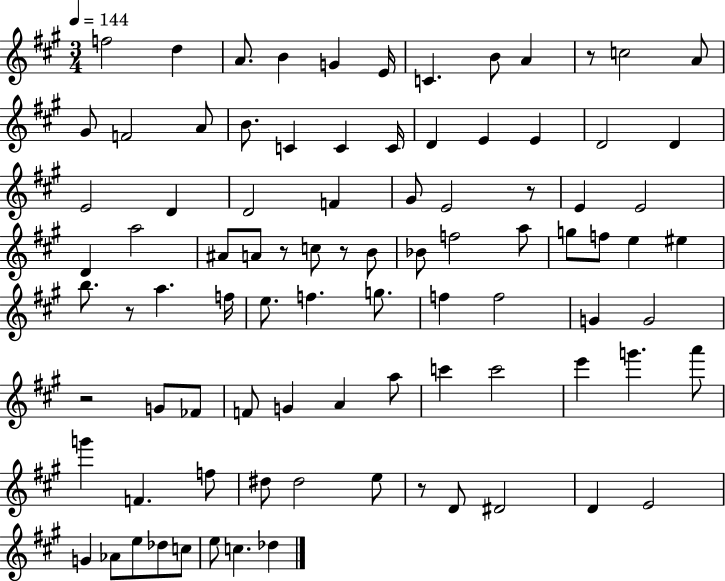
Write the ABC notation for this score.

X:1
T:
M:3/4
L:1/8
Q:1/4=144
K:A
=f4 d2 | A3/2 B2 =G2 E/2 | =C3 B A2 | z =c4 A |
G =F4 A | B3/2 =C2 =C2 =C/2 | D2 E2 E2 | D4 D2 |
E4 D2 | D4 =F2 | G E4 z | E2 E4 |
D2 a4 | ^A =A z =c z B | _B =f4 a | =g =f e2 ^e2 |
b3/2 z a3 =f/2 | e3/2 =f3 =g3/2 | =f2 =f4 | =G2 =G4 |
z4 =G _F | =F =G2 A2 a | =c'2 =c'4 | e'2 =g'3 a' |
=g'2 =F3 =f | ^d ^d4 e | z D ^D4 | D2 E4 |
=G2 _A e _d =c | e =c3 _d2 |]